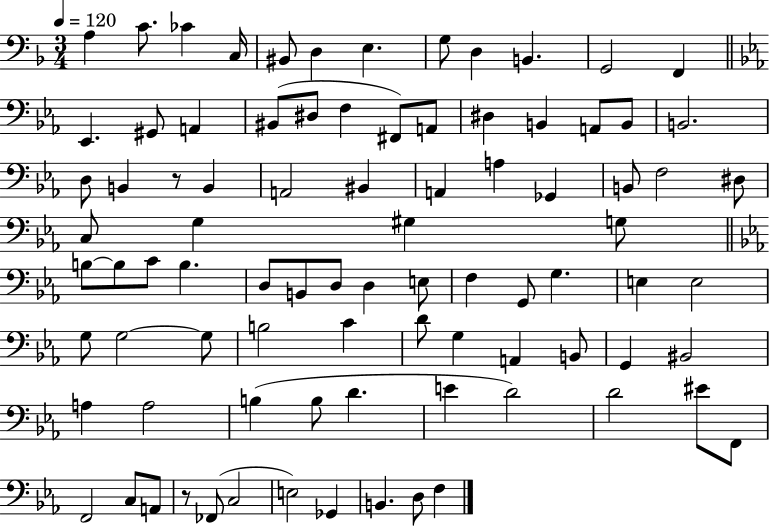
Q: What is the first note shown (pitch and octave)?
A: A3